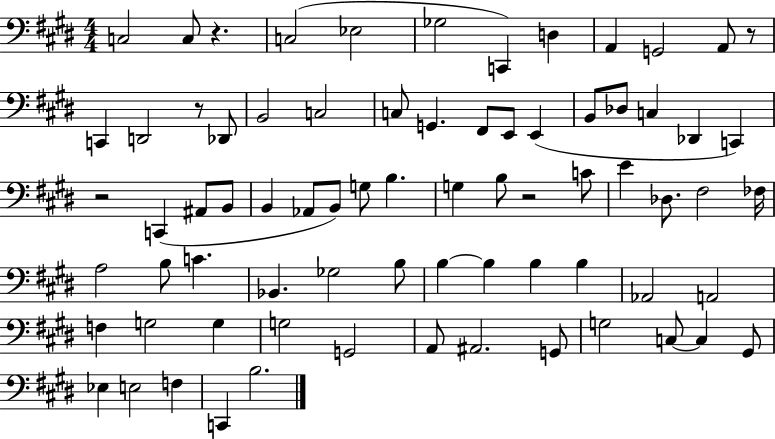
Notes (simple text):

C3/h C3/e R/q. C3/h Eb3/h Gb3/h C2/q D3/q A2/q G2/h A2/e R/e C2/q D2/h R/e Db2/e B2/h C3/h C3/e G2/q. F#2/e E2/e E2/q B2/e Db3/e C3/q Db2/q C2/q R/h C2/q A#2/e B2/e B2/q Ab2/e B2/e G3/e B3/q. G3/q B3/e R/h C4/e E4/q Db3/e. F#3/h Fb3/s A3/h B3/e C4/q. Bb2/q. Gb3/h B3/e B3/q B3/q B3/q B3/q Ab2/h A2/h F3/q G3/h G3/q G3/h G2/h A2/e A#2/h. G2/e G3/h C3/e C3/q G#2/e Eb3/q E3/h F3/q C2/q B3/h.